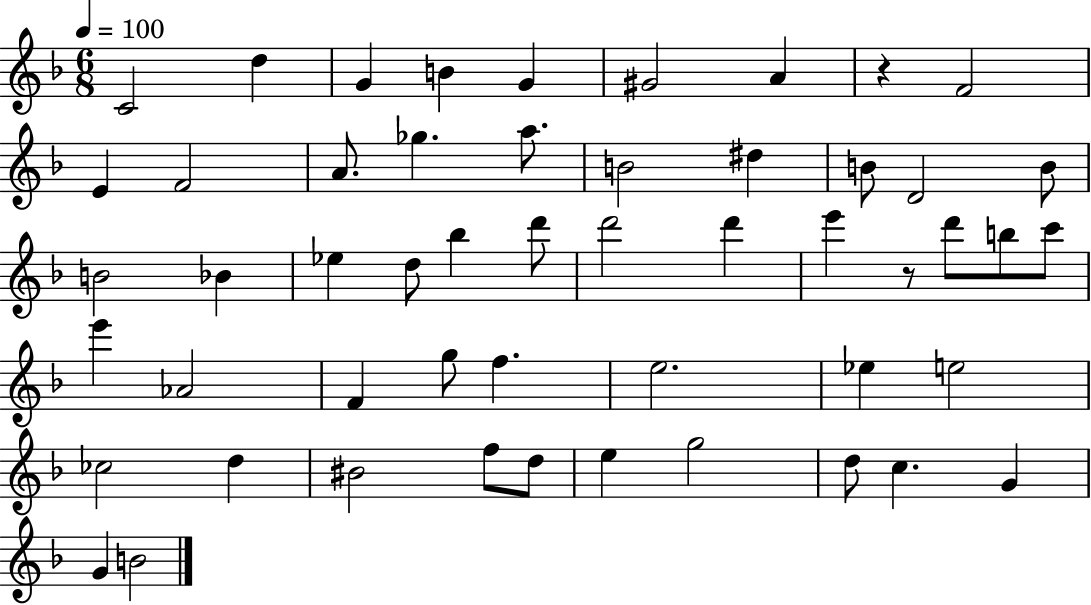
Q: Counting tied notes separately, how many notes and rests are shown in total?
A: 52